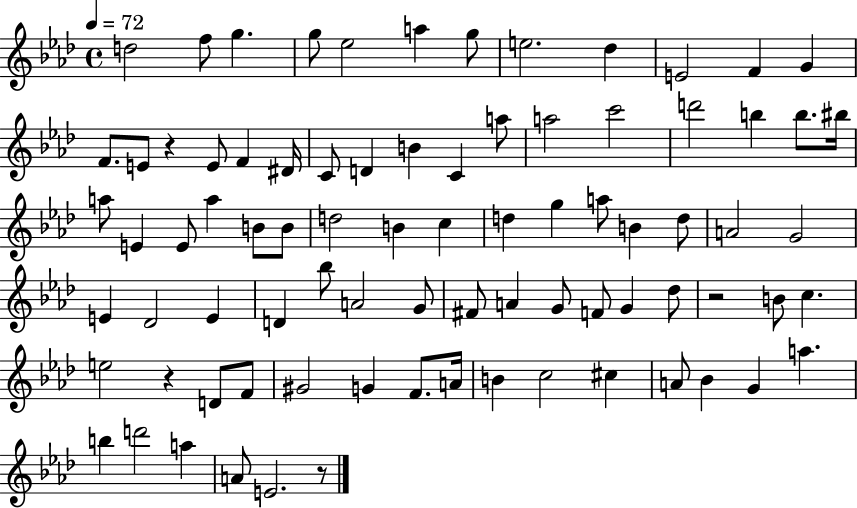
X:1
T:
M:C
L:1/8
Q:1/4=72
K:Ab
=d4 f g3 | g e4 =a2 g | =e6 d2 | =E4 F2 G2 |
F3/2 =E z2 =E F2 ^D/2 | C =D2 =B2 C2 =a | =a4 c'4 | =d'4 =b2 =b3/2 ^b/2 |
=a =E2 =E =a2 =B =B | =d4 =B2 c2 | =d2 g2 =a =B2 =d | =A4 G4 |
=E2 D4 =E2 | =D2 b =A4 G | ^F =A2 G =F G2 d | z4 =B c3 |
=e4 z2 =D F | ^G4 =G2 F3/2 =A/2 | =B2 c4 ^c2 | =A B2 G2 =a3 |
=b2 =d'4 =a2 | =A =E6 z |]